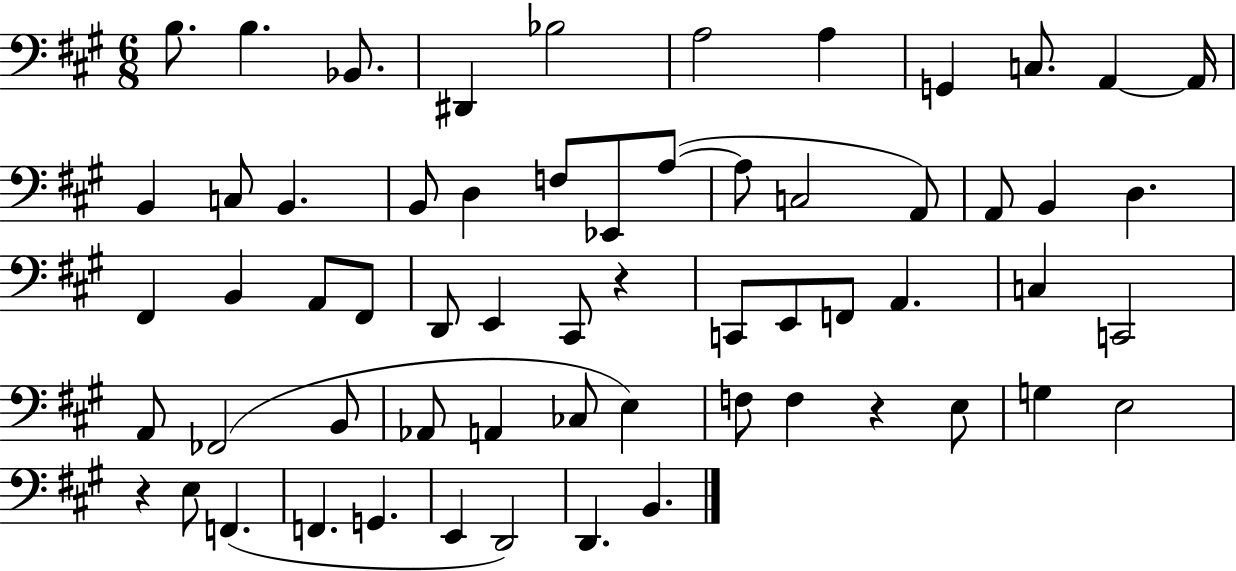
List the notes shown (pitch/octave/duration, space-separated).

B3/e. B3/q. Bb2/e. D#2/q Bb3/h A3/h A3/q G2/q C3/e. A2/q A2/s B2/q C3/e B2/q. B2/e D3/q F3/e Eb2/e A3/e A3/e C3/h A2/e A2/e B2/q D3/q. F#2/q B2/q A2/e F#2/e D2/e E2/q C#2/e R/q C2/e E2/e F2/e A2/q. C3/q C2/h A2/e Fb2/h B2/e Ab2/e A2/q Cb3/e E3/q F3/e F3/q R/q E3/e G3/q E3/h R/q E3/e F2/q. F2/q. G2/q. E2/q D2/h D2/q. B2/q.